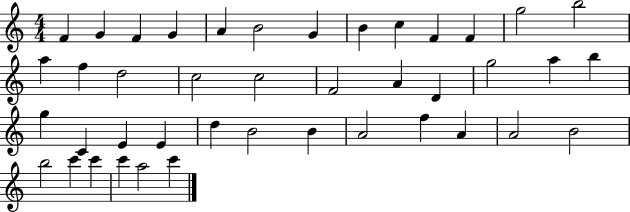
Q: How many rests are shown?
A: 0